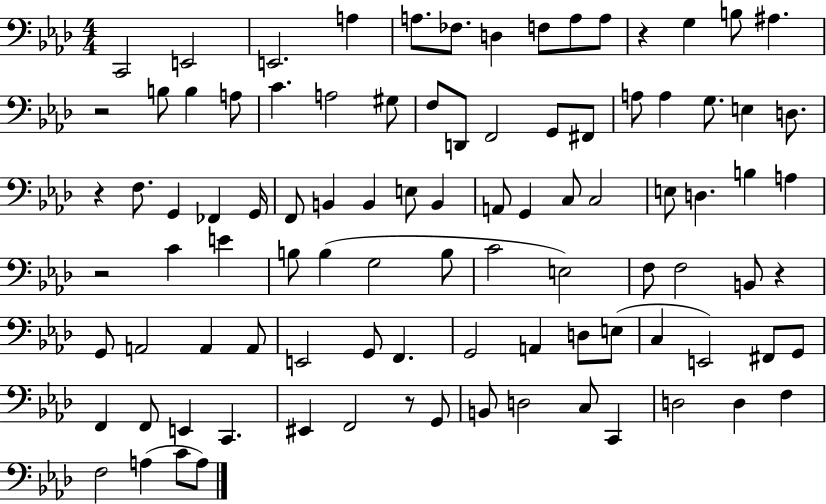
X:1
T:
M:4/4
L:1/8
K:Ab clef=bass
C,,4 =E,,4 | =E,,6 =A,2 | =A,3/2 _F,3/2 =D,2 =F, =A, =A, | z2 G,2 =B, ^A,3 |
z4 =B, =B,2 =A, | C3 =A,4 ^G, | F, =D,, F,,4 G,, ^F,, | =A, =A,2 G,3/2 =E,2 =D,3/2 |
z2 F,3/2 G,,2 _F,,2 G,,/2 | F,, =B,,2 =B,,2 =E, =B,,2 | =A,, G,,2 C, C,4 | =E, =D,3 =B,2 =A,2 |
z4 C2 =E2 | =B, (=B,2 G,4 =B, | C4 =E,4) | F, F,4 =B,, z2 |
G,, =A,,4 =A,,2 =A,, | =E,,4 G,, F,,3 | G,,4 =A,,2 =D, (=E, | C,2 =E,,4) ^F,, G,, |
F,,2 F,, =E,,2 C,,3 | ^E,,2 F,,4 z G,, | =B,, =D,4 C, C,,2 | =D,4 =D,2 F,2 |
F,4 (=A,2 C =A,) |]